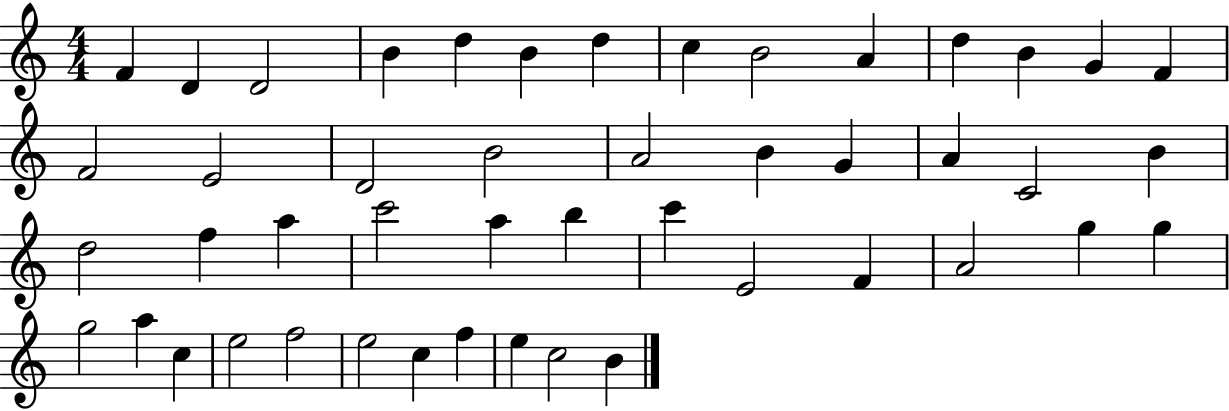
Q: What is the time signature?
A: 4/4